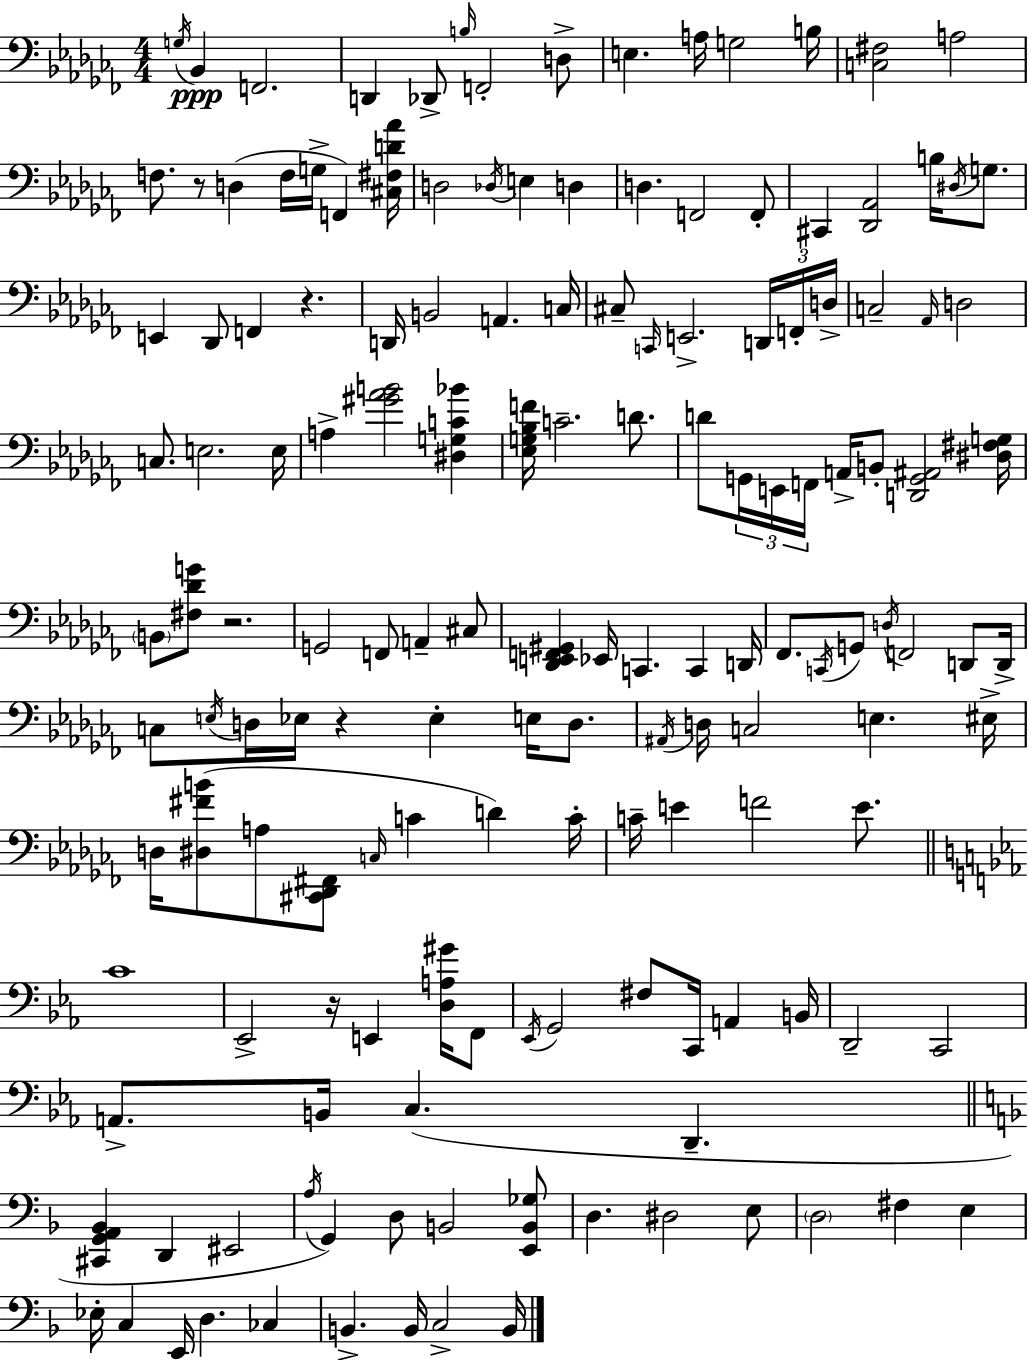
{G3/s} Bb2/q F2/h. D2/q Db2/e {B3/s} F2/h D3/e E3/q. A3/s G3/h B3/s [C3,F#3]/h A3/h F3/e. R/e D3/q F3/s G3/s F2/q [C#3,F#3,D4,Ab4]/s D3/h {Db3/s} E3/q D3/q D3/q. F2/h F2/e C#2/q [Db2,Ab2]/h B3/s {D#3/s} G3/e. E2/q Db2/e F2/q R/q. D2/s B2/h A2/q. C3/s C#3/e {C2/s} E2/h. 3(D2/s F2/s D3/s) C3/h {Ab2/s} D3/h C3/e. E3/h. E3/s A3/q [G#4,Ab4,B4]/h [D#3,G3,C4,Bb4]/q [Eb3,G3,Bb3,F4]/s C4/h. D4/e. D4/e 3(G2/s E2/s F2/s) A2/s B2/e [D2,G2,A#2]/h [D#3,F#3,G3]/s B2/e [F#3,Db4,G4]/e R/h. G2/h F2/e A2/q C#3/e [Db2,E2,F2,G#2]/q Eb2/s C2/q. C2/q D2/s Fb2/e. {C2/s} G2/e {D3/s} F2/h D2/e D2/s C3/e {E3/s} D3/s Eb3/s R/q Eb3/q E3/s D3/e. {A#2/s} D3/s C3/h E3/q. E#3/s D3/s [D#3,F#4,B4]/e A3/e [C#2,Db2,F#2]/e {C3/s} C4/q D4/q C4/s C4/s E4/q F4/h E4/e. C4/w Eb2/h R/s E2/q [D3,A3,G#4]/s F2/e {Eb2/s} G2/h F#3/e C2/s A2/q B2/s D2/h C2/h A2/e. B2/s C3/q. D2/q. [C#2,G2,A2,Bb2]/q D2/q E#2/h {A3/s} G2/q D3/e B2/h [E2,B2,Gb3]/e D3/q. D#3/h E3/e D3/h F#3/q E3/q Eb3/s C3/q E2/s D3/q. Cb3/q B2/q. B2/s C3/h B2/s